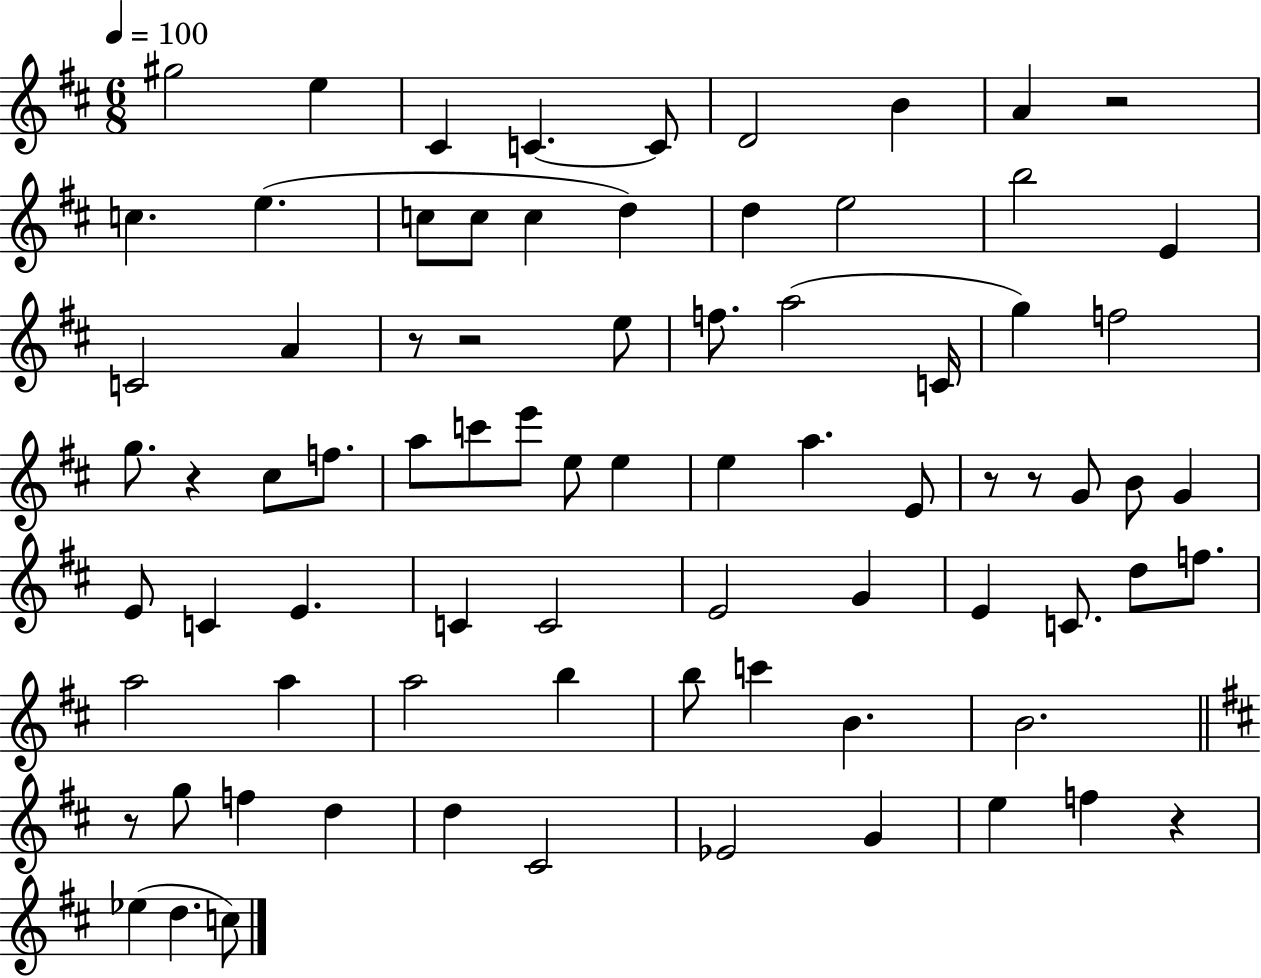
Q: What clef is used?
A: treble